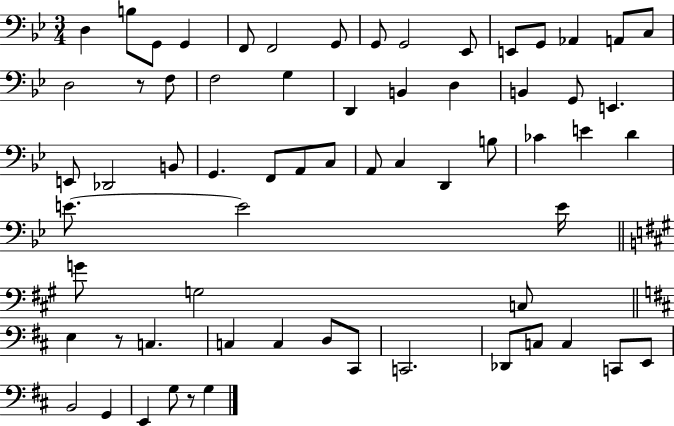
{
  \clef bass
  \numericTimeSignature
  \time 3/4
  \key bes \major
  d4 b8 g,8 g,4 | f,8 f,2 g,8 | g,8 g,2 ees,8 | e,8 g,8 aes,4 a,8 c8 | \break d2 r8 f8 | f2 g4 | d,4 b,4 d4 | b,4 g,8 e,4. | \break e,8 des,2 b,8 | g,4. f,8 a,8 c8 | a,8 c4 d,4 b8 | ces'4 e'4 d'4 | \break e'8.~ e'2 e'16 | \bar "||" \break \key a \major g'8 g2 c8 | \bar "||" \break \key d \major e4 r8 c4. | c4 c4 d8 cis,8 | c,2. | des,8 c8 c4 c,8 e,8 | \break b,2 g,4 | e,4 g8 r8 g4 | \bar "|."
}